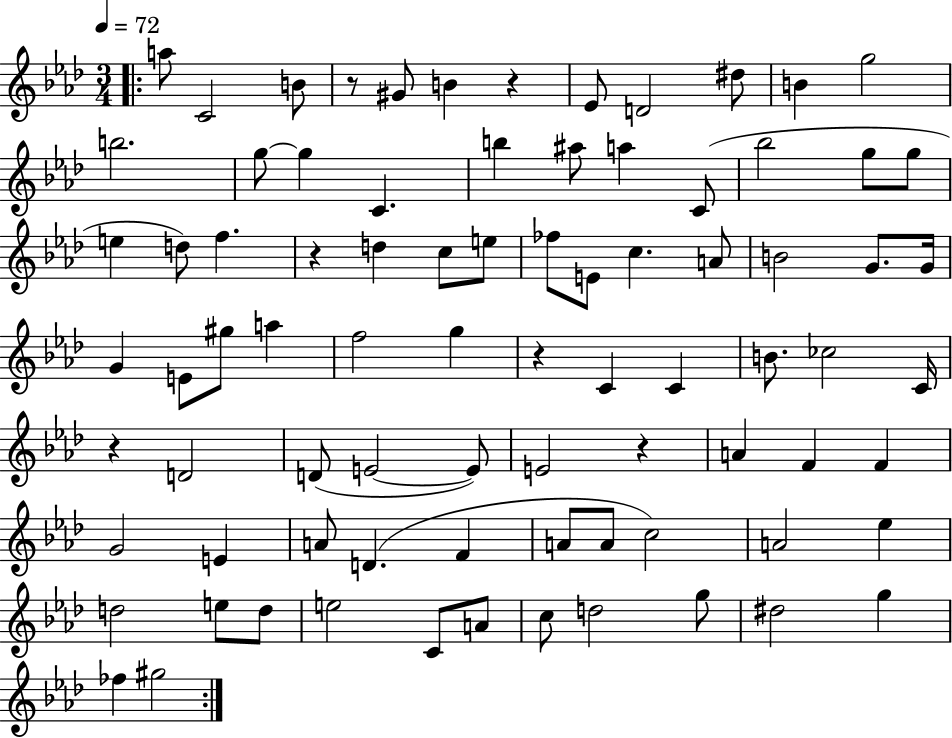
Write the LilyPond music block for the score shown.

{
  \clef treble
  \numericTimeSignature
  \time 3/4
  \key aes \major
  \tempo 4 = 72
  \repeat volta 2 { \bar ".|:" a''8 c'2 b'8 | r8 gis'8 b'4 r4 | ees'8 d'2 dis''8 | b'4 g''2 | \break b''2. | g''8~ g''4 c'4. | b''4 ais''8 a''4 c'8( | bes''2 g''8 g''8 | \break e''4 d''8) f''4. | r4 d''4 c''8 e''8 | fes''8 e'8 c''4. a'8 | b'2 g'8. g'16 | \break g'4 e'8 gis''8 a''4 | f''2 g''4 | r4 c'4 c'4 | b'8. ces''2 c'16 | \break r4 d'2 | d'8( e'2~ e'8) | e'2 r4 | a'4 f'4 f'4 | \break g'2 e'4 | a'8 d'4.( f'4 | a'8 a'8 c''2) | a'2 ees''4 | \break d''2 e''8 d''8 | e''2 c'8 a'8 | c''8 d''2 g''8 | dis''2 g''4 | \break fes''4 gis''2 | }
}